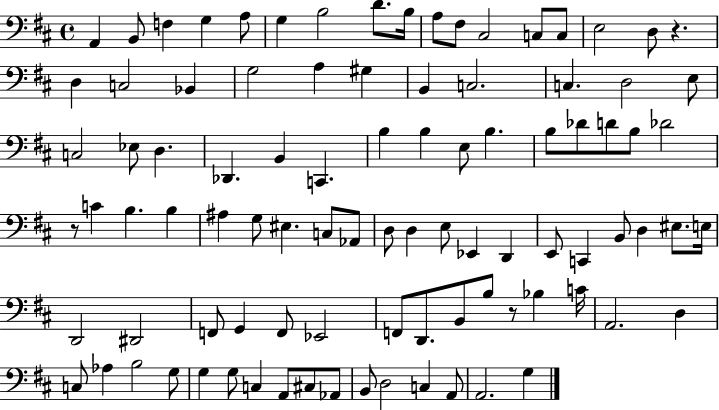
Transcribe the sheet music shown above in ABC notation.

X:1
T:
M:C
L:1/8
K:D clef=bass
A,,2 B,, =F,2 G,2 A, | G,2 B,4 D3/2 B,/2 | A, F, C,4 =C, =C, | E,4 D, z3 |
D,2 =C,4 _B,,2 | G,4 A,2 ^G,2 | B,,2 =C,6 | =C,3 D,4 E, |
=C,4 _E, D,3 | _D,,3 B,,2 =C,,3 | B,2 B,2 E, B,3 | B, _D =D B, _D4 |
z =C2 B,3 B,2 | ^A,2 G, ^E,3 =C, _A,, | D, D,2 E, _E,,2 D,,2 | E,, =C,,2 B,, D,2 ^E,3/2 =E,/2 |
D,,4 ^D,,4 | =F,, G,,2 =F,, _E,,4 | =F,, D,,3/2 B,, B, z _B,2 =C/2 | A,,6 D,2 |
=C, _A,2 B,4 G, | G,2 G, =C,2 A,, ^C, _A,, | B,, D,4 =C,2 A,, | A,,6 G,2 |]